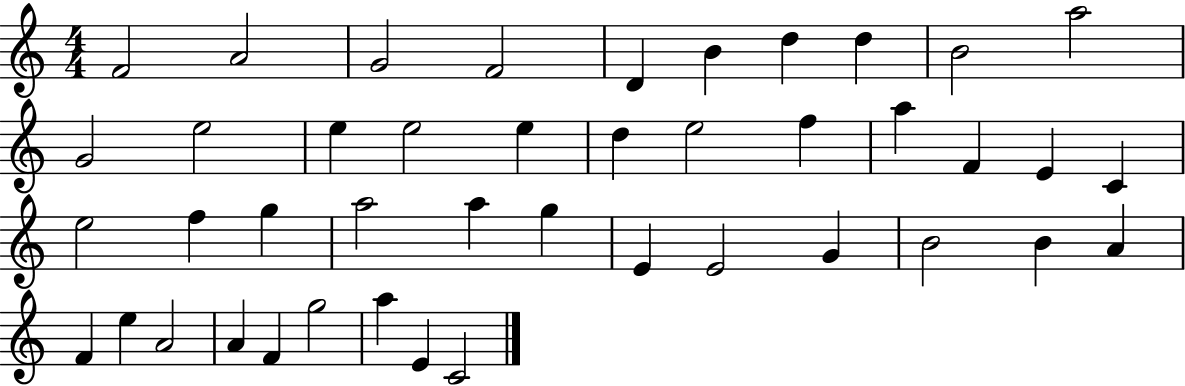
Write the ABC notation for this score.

X:1
T:
M:4/4
L:1/8
K:C
F4 A4 | G4 F4 | D2 B2 d2 d2 | B4 a4 |
G4 e4 | e2 e4 e2 | d2 e4 f2 | a2 F2 E2 C2 |
e4 f2 g2 | a4 a2 g2 | E2 E4 G2 | B4 B2 A2 |
F2 e2 A4 | A2 F2 g4 | a2 E2 C4 |]